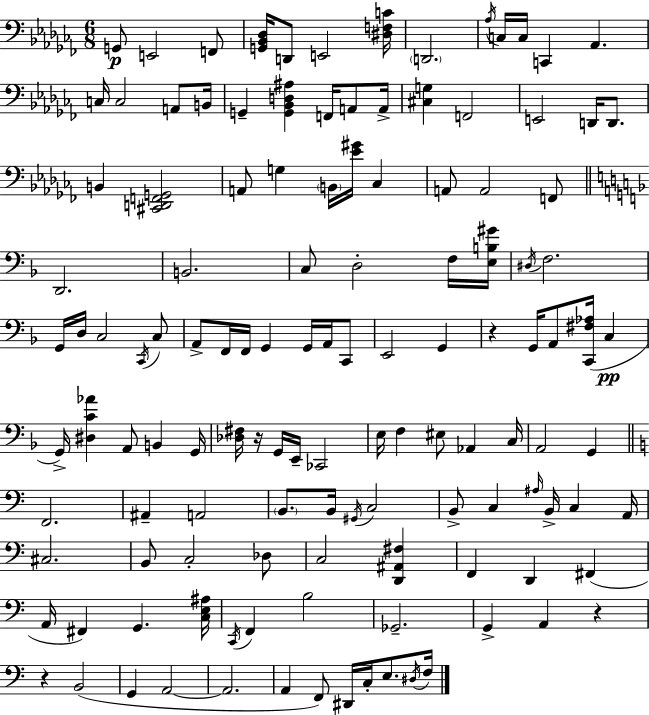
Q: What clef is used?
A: bass